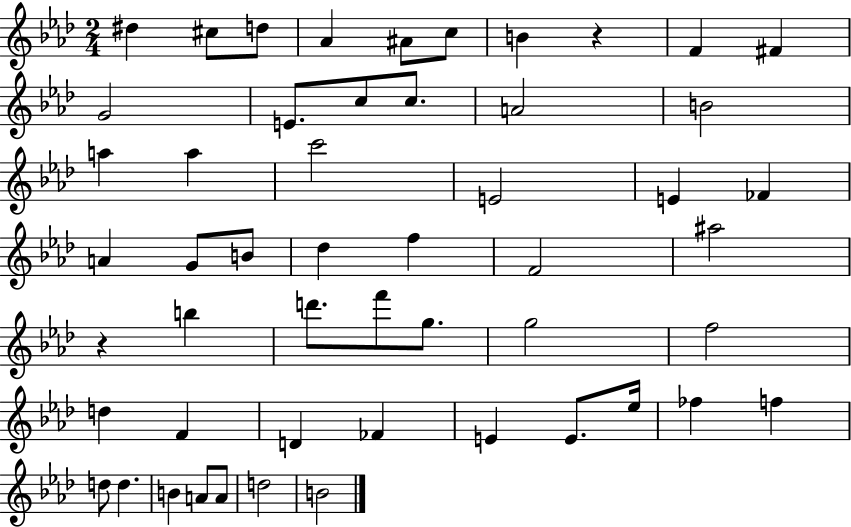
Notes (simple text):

D#5/q C#5/e D5/e Ab4/q A#4/e C5/e B4/q R/q F4/q F#4/q G4/h E4/e. C5/e C5/e. A4/h B4/h A5/q A5/q C6/h E4/h E4/q Fb4/q A4/q G4/e B4/e Db5/q F5/q F4/h A#5/h R/q B5/q D6/e. F6/e G5/e. G5/h F5/h D5/q F4/q D4/q Fb4/q E4/q E4/e. Eb5/s Fb5/q F5/q D5/e D5/q. B4/q A4/e A4/e D5/h B4/h